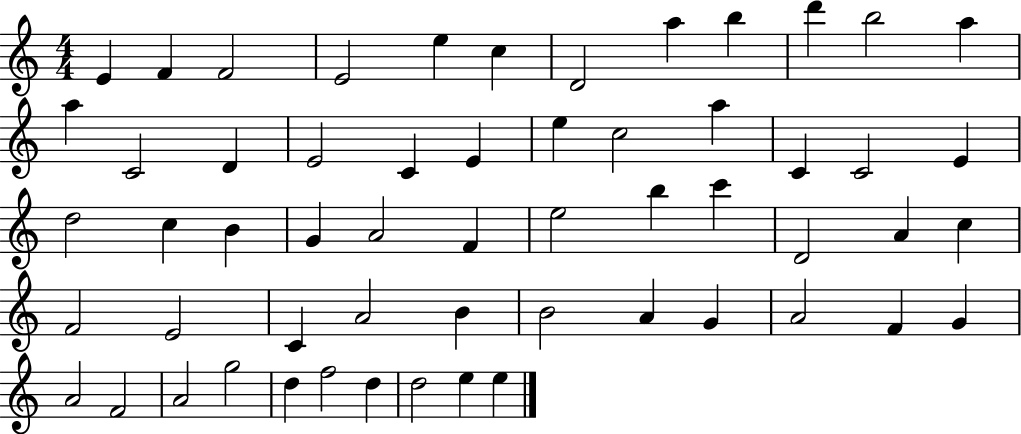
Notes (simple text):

E4/q F4/q F4/h E4/h E5/q C5/q D4/h A5/q B5/q D6/q B5/h A5/q A5/q C4/h D4/q E4/h C4/q E4/q E5/q C5/h A5/q C4/q C4/h E4/q D5/h C5/q B4/q G4/q A4/h F4/q E5/h B5/q C6/q D4/h A4/q C5/q F4/h E4/h C4/q A4/h B4/q B4/h A4/q G4/q A4/h F4/q G4/q A4/h F4/h A4/h G5/h D5/q F5/h D5/q D5/h E5/q E5/q